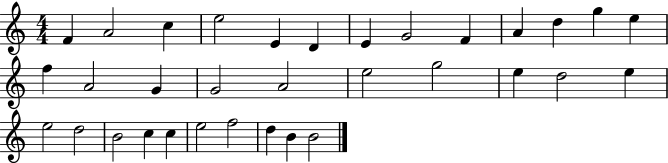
{
  \clef treble
  \numericTimeSignature
  \time 4/4
  \key c \major
  f'4 a'2 c''4 | e''2 e'4 d'4 | e'4 g'2 f'4 | a'4 d''4 g''4 e''4 | \break f''4 a'2 g'4 | g'2 a'2 | e''2 g''2 | e''4 d''2 e''4 | \break e''2 d''2 | b'2 c''4 c''4 | e''2 f''2 | d''4 b'4 b'2 | \break \bar "|."
}